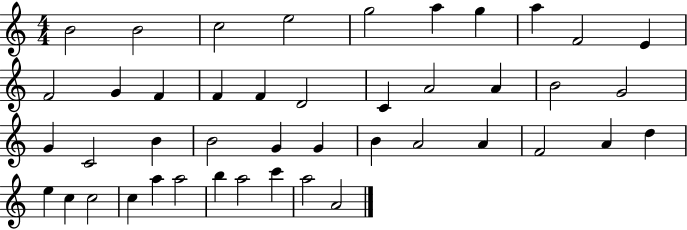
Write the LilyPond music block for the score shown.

{
  \clef treble
  \numericTimeSignature
  \time 4/4
  \key c \major
  b'2 b'2 | c''2 e''2 | g''2 a''4 g''4 | a''4 f'2 e'4 | \break f'2 g'4 f'4 | f'4 f'4 d'2 | c'4 a'2 a'4 | b'2 g'2 | \break g'4 c'2 b'4 | b'2 g'4 g'4 | b'4 a'2 a'4 | f'2 a'4 d''4 | \break e''4 c''4 c''2 | c''4 a''4 a''2 | b''4 a''2 c'''4 | a''2 a'2 | \break \bar "|."
}